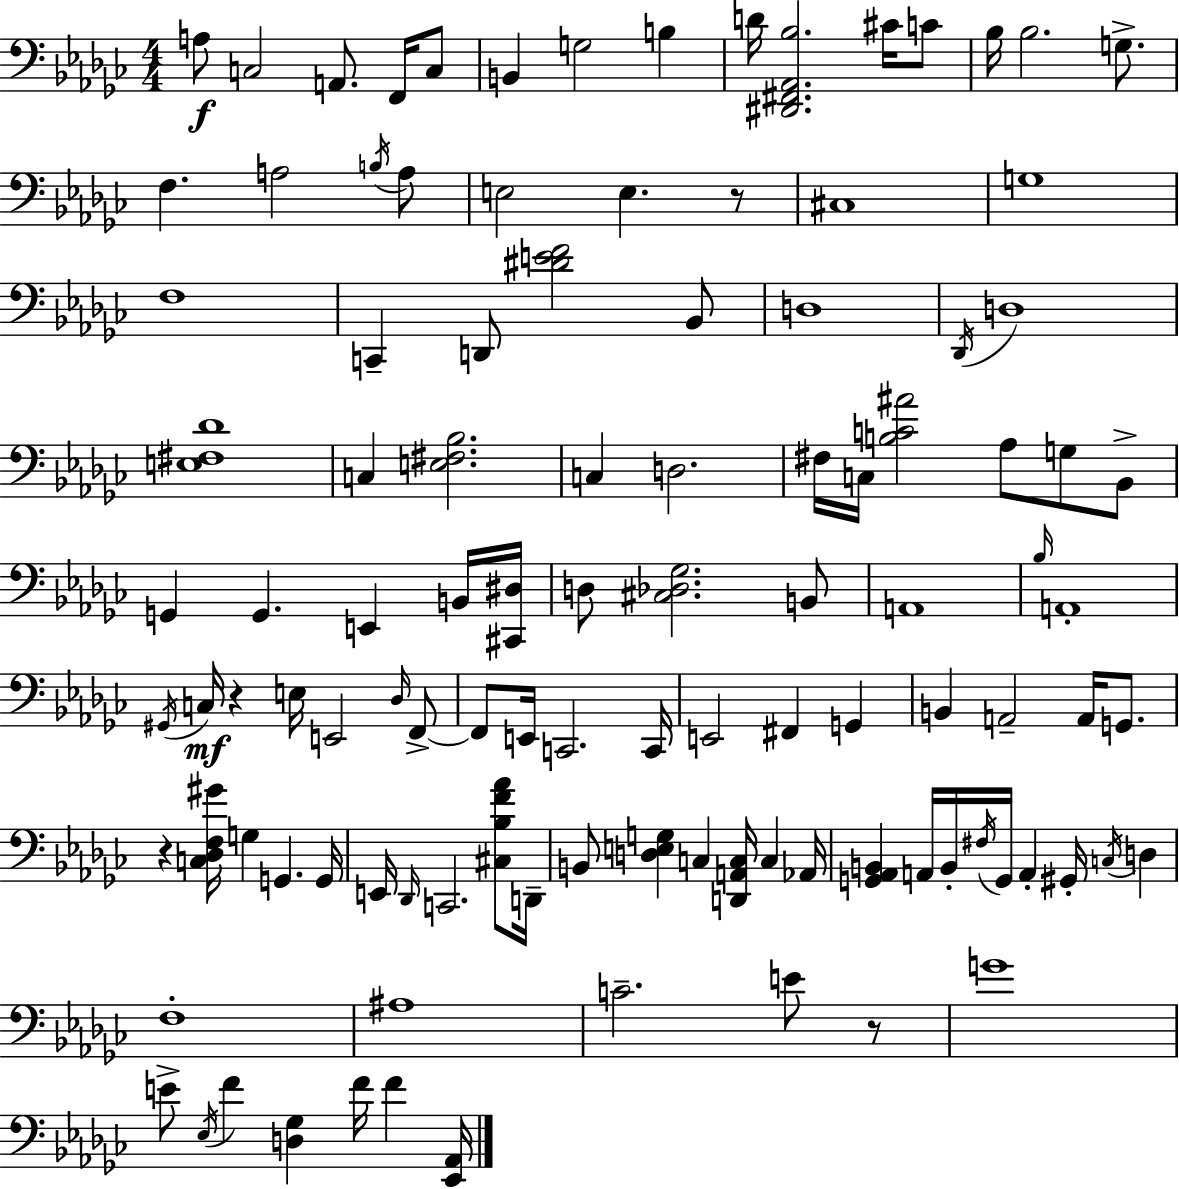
A3/e C3/h A2/e. F2/s C3/e B2/q G3/h B3/q D4/s [D#2,F#2,Ab2,Bb3]/h. C#4/s C4/e Bb3/s Bb3/h. G3/e. F3/q. A3/h {B3/s} A3/e E3/h E3/q. R/e C#3/w G3/w F3/w C2/q D2/e [D#4,E4,F4]/h Bb2/e D3/w {Db2/s} D3/w [E3,F#3,Db4]/w C3/q [E3,F#3,Bb3]/h. C3/q D3/h. F#3/s C3/s [B3,C4,A#4]/h Ab3/e G3/e Bb2/e G2/q G2/q. E2/q B2/s [C#2,D#3]/s D3/e [C#3,Db3,Gb3]/h. B2/e A2/w {Bb3/s} A2/w {G#2/s} C3/s R/q E3/s E2/h {Db3/s} F2/e F2/e E2/s C2/h. C2/s E2/h F#2/q G2/q B2/q A2/h A2/s G2/e. R/q [C3,Db3,F3,G#4]/s G3/q G2/q. G2/s E2/s {Db2/s} C2/h. [C#3,Bb3,F4,Ab4]/e D2/s B2/e [D3,E3,G3]/q C3/q [D2,A2,C3]/s C3/q Ab2/s [G2,Ab2,B2]/q A2/s B2/s {F#3/s} G2/s A2/q G#2/s {C3/s} D3/q F3/w A#3/w C4/h. E4/e R/e G4/w E4/e {Eb3/s} F4/q [D3,Gb3]/q F4/s F4/q [Eb2,Ab2]/s